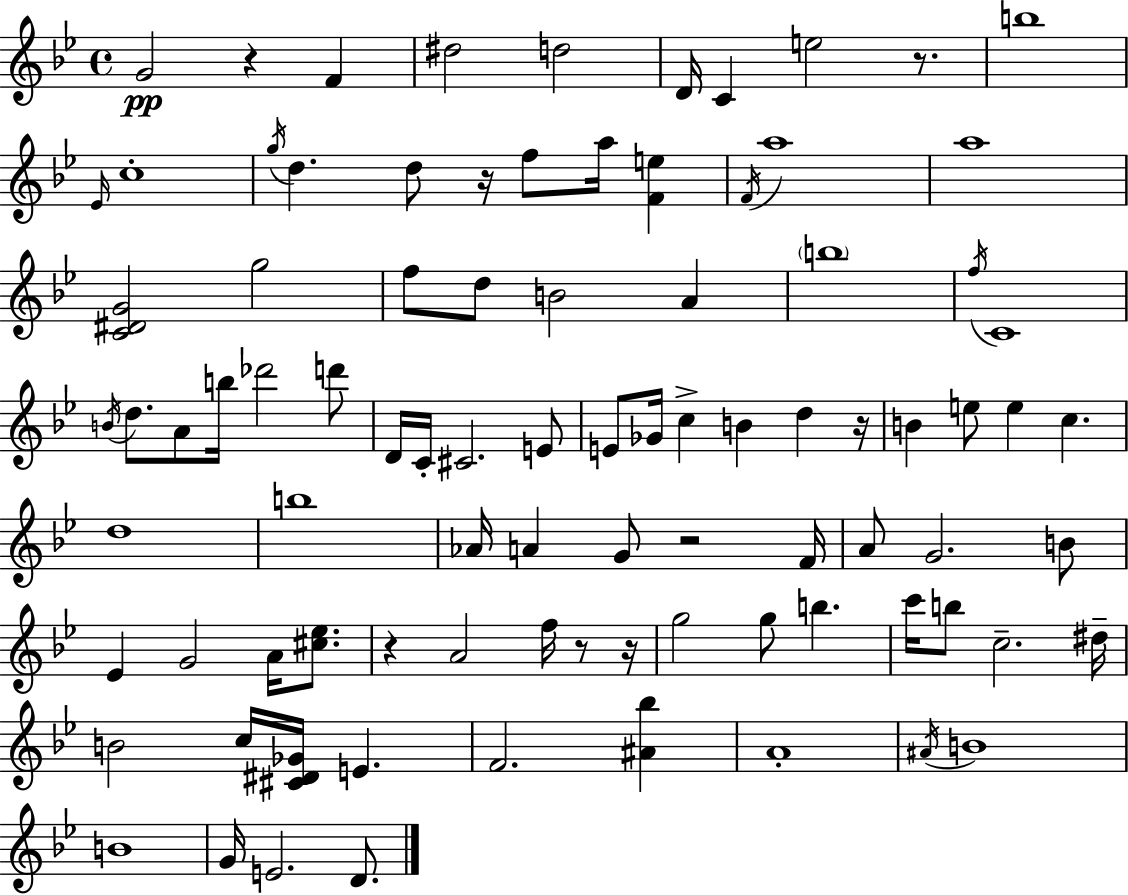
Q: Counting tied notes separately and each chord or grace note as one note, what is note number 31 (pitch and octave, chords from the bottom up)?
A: A4